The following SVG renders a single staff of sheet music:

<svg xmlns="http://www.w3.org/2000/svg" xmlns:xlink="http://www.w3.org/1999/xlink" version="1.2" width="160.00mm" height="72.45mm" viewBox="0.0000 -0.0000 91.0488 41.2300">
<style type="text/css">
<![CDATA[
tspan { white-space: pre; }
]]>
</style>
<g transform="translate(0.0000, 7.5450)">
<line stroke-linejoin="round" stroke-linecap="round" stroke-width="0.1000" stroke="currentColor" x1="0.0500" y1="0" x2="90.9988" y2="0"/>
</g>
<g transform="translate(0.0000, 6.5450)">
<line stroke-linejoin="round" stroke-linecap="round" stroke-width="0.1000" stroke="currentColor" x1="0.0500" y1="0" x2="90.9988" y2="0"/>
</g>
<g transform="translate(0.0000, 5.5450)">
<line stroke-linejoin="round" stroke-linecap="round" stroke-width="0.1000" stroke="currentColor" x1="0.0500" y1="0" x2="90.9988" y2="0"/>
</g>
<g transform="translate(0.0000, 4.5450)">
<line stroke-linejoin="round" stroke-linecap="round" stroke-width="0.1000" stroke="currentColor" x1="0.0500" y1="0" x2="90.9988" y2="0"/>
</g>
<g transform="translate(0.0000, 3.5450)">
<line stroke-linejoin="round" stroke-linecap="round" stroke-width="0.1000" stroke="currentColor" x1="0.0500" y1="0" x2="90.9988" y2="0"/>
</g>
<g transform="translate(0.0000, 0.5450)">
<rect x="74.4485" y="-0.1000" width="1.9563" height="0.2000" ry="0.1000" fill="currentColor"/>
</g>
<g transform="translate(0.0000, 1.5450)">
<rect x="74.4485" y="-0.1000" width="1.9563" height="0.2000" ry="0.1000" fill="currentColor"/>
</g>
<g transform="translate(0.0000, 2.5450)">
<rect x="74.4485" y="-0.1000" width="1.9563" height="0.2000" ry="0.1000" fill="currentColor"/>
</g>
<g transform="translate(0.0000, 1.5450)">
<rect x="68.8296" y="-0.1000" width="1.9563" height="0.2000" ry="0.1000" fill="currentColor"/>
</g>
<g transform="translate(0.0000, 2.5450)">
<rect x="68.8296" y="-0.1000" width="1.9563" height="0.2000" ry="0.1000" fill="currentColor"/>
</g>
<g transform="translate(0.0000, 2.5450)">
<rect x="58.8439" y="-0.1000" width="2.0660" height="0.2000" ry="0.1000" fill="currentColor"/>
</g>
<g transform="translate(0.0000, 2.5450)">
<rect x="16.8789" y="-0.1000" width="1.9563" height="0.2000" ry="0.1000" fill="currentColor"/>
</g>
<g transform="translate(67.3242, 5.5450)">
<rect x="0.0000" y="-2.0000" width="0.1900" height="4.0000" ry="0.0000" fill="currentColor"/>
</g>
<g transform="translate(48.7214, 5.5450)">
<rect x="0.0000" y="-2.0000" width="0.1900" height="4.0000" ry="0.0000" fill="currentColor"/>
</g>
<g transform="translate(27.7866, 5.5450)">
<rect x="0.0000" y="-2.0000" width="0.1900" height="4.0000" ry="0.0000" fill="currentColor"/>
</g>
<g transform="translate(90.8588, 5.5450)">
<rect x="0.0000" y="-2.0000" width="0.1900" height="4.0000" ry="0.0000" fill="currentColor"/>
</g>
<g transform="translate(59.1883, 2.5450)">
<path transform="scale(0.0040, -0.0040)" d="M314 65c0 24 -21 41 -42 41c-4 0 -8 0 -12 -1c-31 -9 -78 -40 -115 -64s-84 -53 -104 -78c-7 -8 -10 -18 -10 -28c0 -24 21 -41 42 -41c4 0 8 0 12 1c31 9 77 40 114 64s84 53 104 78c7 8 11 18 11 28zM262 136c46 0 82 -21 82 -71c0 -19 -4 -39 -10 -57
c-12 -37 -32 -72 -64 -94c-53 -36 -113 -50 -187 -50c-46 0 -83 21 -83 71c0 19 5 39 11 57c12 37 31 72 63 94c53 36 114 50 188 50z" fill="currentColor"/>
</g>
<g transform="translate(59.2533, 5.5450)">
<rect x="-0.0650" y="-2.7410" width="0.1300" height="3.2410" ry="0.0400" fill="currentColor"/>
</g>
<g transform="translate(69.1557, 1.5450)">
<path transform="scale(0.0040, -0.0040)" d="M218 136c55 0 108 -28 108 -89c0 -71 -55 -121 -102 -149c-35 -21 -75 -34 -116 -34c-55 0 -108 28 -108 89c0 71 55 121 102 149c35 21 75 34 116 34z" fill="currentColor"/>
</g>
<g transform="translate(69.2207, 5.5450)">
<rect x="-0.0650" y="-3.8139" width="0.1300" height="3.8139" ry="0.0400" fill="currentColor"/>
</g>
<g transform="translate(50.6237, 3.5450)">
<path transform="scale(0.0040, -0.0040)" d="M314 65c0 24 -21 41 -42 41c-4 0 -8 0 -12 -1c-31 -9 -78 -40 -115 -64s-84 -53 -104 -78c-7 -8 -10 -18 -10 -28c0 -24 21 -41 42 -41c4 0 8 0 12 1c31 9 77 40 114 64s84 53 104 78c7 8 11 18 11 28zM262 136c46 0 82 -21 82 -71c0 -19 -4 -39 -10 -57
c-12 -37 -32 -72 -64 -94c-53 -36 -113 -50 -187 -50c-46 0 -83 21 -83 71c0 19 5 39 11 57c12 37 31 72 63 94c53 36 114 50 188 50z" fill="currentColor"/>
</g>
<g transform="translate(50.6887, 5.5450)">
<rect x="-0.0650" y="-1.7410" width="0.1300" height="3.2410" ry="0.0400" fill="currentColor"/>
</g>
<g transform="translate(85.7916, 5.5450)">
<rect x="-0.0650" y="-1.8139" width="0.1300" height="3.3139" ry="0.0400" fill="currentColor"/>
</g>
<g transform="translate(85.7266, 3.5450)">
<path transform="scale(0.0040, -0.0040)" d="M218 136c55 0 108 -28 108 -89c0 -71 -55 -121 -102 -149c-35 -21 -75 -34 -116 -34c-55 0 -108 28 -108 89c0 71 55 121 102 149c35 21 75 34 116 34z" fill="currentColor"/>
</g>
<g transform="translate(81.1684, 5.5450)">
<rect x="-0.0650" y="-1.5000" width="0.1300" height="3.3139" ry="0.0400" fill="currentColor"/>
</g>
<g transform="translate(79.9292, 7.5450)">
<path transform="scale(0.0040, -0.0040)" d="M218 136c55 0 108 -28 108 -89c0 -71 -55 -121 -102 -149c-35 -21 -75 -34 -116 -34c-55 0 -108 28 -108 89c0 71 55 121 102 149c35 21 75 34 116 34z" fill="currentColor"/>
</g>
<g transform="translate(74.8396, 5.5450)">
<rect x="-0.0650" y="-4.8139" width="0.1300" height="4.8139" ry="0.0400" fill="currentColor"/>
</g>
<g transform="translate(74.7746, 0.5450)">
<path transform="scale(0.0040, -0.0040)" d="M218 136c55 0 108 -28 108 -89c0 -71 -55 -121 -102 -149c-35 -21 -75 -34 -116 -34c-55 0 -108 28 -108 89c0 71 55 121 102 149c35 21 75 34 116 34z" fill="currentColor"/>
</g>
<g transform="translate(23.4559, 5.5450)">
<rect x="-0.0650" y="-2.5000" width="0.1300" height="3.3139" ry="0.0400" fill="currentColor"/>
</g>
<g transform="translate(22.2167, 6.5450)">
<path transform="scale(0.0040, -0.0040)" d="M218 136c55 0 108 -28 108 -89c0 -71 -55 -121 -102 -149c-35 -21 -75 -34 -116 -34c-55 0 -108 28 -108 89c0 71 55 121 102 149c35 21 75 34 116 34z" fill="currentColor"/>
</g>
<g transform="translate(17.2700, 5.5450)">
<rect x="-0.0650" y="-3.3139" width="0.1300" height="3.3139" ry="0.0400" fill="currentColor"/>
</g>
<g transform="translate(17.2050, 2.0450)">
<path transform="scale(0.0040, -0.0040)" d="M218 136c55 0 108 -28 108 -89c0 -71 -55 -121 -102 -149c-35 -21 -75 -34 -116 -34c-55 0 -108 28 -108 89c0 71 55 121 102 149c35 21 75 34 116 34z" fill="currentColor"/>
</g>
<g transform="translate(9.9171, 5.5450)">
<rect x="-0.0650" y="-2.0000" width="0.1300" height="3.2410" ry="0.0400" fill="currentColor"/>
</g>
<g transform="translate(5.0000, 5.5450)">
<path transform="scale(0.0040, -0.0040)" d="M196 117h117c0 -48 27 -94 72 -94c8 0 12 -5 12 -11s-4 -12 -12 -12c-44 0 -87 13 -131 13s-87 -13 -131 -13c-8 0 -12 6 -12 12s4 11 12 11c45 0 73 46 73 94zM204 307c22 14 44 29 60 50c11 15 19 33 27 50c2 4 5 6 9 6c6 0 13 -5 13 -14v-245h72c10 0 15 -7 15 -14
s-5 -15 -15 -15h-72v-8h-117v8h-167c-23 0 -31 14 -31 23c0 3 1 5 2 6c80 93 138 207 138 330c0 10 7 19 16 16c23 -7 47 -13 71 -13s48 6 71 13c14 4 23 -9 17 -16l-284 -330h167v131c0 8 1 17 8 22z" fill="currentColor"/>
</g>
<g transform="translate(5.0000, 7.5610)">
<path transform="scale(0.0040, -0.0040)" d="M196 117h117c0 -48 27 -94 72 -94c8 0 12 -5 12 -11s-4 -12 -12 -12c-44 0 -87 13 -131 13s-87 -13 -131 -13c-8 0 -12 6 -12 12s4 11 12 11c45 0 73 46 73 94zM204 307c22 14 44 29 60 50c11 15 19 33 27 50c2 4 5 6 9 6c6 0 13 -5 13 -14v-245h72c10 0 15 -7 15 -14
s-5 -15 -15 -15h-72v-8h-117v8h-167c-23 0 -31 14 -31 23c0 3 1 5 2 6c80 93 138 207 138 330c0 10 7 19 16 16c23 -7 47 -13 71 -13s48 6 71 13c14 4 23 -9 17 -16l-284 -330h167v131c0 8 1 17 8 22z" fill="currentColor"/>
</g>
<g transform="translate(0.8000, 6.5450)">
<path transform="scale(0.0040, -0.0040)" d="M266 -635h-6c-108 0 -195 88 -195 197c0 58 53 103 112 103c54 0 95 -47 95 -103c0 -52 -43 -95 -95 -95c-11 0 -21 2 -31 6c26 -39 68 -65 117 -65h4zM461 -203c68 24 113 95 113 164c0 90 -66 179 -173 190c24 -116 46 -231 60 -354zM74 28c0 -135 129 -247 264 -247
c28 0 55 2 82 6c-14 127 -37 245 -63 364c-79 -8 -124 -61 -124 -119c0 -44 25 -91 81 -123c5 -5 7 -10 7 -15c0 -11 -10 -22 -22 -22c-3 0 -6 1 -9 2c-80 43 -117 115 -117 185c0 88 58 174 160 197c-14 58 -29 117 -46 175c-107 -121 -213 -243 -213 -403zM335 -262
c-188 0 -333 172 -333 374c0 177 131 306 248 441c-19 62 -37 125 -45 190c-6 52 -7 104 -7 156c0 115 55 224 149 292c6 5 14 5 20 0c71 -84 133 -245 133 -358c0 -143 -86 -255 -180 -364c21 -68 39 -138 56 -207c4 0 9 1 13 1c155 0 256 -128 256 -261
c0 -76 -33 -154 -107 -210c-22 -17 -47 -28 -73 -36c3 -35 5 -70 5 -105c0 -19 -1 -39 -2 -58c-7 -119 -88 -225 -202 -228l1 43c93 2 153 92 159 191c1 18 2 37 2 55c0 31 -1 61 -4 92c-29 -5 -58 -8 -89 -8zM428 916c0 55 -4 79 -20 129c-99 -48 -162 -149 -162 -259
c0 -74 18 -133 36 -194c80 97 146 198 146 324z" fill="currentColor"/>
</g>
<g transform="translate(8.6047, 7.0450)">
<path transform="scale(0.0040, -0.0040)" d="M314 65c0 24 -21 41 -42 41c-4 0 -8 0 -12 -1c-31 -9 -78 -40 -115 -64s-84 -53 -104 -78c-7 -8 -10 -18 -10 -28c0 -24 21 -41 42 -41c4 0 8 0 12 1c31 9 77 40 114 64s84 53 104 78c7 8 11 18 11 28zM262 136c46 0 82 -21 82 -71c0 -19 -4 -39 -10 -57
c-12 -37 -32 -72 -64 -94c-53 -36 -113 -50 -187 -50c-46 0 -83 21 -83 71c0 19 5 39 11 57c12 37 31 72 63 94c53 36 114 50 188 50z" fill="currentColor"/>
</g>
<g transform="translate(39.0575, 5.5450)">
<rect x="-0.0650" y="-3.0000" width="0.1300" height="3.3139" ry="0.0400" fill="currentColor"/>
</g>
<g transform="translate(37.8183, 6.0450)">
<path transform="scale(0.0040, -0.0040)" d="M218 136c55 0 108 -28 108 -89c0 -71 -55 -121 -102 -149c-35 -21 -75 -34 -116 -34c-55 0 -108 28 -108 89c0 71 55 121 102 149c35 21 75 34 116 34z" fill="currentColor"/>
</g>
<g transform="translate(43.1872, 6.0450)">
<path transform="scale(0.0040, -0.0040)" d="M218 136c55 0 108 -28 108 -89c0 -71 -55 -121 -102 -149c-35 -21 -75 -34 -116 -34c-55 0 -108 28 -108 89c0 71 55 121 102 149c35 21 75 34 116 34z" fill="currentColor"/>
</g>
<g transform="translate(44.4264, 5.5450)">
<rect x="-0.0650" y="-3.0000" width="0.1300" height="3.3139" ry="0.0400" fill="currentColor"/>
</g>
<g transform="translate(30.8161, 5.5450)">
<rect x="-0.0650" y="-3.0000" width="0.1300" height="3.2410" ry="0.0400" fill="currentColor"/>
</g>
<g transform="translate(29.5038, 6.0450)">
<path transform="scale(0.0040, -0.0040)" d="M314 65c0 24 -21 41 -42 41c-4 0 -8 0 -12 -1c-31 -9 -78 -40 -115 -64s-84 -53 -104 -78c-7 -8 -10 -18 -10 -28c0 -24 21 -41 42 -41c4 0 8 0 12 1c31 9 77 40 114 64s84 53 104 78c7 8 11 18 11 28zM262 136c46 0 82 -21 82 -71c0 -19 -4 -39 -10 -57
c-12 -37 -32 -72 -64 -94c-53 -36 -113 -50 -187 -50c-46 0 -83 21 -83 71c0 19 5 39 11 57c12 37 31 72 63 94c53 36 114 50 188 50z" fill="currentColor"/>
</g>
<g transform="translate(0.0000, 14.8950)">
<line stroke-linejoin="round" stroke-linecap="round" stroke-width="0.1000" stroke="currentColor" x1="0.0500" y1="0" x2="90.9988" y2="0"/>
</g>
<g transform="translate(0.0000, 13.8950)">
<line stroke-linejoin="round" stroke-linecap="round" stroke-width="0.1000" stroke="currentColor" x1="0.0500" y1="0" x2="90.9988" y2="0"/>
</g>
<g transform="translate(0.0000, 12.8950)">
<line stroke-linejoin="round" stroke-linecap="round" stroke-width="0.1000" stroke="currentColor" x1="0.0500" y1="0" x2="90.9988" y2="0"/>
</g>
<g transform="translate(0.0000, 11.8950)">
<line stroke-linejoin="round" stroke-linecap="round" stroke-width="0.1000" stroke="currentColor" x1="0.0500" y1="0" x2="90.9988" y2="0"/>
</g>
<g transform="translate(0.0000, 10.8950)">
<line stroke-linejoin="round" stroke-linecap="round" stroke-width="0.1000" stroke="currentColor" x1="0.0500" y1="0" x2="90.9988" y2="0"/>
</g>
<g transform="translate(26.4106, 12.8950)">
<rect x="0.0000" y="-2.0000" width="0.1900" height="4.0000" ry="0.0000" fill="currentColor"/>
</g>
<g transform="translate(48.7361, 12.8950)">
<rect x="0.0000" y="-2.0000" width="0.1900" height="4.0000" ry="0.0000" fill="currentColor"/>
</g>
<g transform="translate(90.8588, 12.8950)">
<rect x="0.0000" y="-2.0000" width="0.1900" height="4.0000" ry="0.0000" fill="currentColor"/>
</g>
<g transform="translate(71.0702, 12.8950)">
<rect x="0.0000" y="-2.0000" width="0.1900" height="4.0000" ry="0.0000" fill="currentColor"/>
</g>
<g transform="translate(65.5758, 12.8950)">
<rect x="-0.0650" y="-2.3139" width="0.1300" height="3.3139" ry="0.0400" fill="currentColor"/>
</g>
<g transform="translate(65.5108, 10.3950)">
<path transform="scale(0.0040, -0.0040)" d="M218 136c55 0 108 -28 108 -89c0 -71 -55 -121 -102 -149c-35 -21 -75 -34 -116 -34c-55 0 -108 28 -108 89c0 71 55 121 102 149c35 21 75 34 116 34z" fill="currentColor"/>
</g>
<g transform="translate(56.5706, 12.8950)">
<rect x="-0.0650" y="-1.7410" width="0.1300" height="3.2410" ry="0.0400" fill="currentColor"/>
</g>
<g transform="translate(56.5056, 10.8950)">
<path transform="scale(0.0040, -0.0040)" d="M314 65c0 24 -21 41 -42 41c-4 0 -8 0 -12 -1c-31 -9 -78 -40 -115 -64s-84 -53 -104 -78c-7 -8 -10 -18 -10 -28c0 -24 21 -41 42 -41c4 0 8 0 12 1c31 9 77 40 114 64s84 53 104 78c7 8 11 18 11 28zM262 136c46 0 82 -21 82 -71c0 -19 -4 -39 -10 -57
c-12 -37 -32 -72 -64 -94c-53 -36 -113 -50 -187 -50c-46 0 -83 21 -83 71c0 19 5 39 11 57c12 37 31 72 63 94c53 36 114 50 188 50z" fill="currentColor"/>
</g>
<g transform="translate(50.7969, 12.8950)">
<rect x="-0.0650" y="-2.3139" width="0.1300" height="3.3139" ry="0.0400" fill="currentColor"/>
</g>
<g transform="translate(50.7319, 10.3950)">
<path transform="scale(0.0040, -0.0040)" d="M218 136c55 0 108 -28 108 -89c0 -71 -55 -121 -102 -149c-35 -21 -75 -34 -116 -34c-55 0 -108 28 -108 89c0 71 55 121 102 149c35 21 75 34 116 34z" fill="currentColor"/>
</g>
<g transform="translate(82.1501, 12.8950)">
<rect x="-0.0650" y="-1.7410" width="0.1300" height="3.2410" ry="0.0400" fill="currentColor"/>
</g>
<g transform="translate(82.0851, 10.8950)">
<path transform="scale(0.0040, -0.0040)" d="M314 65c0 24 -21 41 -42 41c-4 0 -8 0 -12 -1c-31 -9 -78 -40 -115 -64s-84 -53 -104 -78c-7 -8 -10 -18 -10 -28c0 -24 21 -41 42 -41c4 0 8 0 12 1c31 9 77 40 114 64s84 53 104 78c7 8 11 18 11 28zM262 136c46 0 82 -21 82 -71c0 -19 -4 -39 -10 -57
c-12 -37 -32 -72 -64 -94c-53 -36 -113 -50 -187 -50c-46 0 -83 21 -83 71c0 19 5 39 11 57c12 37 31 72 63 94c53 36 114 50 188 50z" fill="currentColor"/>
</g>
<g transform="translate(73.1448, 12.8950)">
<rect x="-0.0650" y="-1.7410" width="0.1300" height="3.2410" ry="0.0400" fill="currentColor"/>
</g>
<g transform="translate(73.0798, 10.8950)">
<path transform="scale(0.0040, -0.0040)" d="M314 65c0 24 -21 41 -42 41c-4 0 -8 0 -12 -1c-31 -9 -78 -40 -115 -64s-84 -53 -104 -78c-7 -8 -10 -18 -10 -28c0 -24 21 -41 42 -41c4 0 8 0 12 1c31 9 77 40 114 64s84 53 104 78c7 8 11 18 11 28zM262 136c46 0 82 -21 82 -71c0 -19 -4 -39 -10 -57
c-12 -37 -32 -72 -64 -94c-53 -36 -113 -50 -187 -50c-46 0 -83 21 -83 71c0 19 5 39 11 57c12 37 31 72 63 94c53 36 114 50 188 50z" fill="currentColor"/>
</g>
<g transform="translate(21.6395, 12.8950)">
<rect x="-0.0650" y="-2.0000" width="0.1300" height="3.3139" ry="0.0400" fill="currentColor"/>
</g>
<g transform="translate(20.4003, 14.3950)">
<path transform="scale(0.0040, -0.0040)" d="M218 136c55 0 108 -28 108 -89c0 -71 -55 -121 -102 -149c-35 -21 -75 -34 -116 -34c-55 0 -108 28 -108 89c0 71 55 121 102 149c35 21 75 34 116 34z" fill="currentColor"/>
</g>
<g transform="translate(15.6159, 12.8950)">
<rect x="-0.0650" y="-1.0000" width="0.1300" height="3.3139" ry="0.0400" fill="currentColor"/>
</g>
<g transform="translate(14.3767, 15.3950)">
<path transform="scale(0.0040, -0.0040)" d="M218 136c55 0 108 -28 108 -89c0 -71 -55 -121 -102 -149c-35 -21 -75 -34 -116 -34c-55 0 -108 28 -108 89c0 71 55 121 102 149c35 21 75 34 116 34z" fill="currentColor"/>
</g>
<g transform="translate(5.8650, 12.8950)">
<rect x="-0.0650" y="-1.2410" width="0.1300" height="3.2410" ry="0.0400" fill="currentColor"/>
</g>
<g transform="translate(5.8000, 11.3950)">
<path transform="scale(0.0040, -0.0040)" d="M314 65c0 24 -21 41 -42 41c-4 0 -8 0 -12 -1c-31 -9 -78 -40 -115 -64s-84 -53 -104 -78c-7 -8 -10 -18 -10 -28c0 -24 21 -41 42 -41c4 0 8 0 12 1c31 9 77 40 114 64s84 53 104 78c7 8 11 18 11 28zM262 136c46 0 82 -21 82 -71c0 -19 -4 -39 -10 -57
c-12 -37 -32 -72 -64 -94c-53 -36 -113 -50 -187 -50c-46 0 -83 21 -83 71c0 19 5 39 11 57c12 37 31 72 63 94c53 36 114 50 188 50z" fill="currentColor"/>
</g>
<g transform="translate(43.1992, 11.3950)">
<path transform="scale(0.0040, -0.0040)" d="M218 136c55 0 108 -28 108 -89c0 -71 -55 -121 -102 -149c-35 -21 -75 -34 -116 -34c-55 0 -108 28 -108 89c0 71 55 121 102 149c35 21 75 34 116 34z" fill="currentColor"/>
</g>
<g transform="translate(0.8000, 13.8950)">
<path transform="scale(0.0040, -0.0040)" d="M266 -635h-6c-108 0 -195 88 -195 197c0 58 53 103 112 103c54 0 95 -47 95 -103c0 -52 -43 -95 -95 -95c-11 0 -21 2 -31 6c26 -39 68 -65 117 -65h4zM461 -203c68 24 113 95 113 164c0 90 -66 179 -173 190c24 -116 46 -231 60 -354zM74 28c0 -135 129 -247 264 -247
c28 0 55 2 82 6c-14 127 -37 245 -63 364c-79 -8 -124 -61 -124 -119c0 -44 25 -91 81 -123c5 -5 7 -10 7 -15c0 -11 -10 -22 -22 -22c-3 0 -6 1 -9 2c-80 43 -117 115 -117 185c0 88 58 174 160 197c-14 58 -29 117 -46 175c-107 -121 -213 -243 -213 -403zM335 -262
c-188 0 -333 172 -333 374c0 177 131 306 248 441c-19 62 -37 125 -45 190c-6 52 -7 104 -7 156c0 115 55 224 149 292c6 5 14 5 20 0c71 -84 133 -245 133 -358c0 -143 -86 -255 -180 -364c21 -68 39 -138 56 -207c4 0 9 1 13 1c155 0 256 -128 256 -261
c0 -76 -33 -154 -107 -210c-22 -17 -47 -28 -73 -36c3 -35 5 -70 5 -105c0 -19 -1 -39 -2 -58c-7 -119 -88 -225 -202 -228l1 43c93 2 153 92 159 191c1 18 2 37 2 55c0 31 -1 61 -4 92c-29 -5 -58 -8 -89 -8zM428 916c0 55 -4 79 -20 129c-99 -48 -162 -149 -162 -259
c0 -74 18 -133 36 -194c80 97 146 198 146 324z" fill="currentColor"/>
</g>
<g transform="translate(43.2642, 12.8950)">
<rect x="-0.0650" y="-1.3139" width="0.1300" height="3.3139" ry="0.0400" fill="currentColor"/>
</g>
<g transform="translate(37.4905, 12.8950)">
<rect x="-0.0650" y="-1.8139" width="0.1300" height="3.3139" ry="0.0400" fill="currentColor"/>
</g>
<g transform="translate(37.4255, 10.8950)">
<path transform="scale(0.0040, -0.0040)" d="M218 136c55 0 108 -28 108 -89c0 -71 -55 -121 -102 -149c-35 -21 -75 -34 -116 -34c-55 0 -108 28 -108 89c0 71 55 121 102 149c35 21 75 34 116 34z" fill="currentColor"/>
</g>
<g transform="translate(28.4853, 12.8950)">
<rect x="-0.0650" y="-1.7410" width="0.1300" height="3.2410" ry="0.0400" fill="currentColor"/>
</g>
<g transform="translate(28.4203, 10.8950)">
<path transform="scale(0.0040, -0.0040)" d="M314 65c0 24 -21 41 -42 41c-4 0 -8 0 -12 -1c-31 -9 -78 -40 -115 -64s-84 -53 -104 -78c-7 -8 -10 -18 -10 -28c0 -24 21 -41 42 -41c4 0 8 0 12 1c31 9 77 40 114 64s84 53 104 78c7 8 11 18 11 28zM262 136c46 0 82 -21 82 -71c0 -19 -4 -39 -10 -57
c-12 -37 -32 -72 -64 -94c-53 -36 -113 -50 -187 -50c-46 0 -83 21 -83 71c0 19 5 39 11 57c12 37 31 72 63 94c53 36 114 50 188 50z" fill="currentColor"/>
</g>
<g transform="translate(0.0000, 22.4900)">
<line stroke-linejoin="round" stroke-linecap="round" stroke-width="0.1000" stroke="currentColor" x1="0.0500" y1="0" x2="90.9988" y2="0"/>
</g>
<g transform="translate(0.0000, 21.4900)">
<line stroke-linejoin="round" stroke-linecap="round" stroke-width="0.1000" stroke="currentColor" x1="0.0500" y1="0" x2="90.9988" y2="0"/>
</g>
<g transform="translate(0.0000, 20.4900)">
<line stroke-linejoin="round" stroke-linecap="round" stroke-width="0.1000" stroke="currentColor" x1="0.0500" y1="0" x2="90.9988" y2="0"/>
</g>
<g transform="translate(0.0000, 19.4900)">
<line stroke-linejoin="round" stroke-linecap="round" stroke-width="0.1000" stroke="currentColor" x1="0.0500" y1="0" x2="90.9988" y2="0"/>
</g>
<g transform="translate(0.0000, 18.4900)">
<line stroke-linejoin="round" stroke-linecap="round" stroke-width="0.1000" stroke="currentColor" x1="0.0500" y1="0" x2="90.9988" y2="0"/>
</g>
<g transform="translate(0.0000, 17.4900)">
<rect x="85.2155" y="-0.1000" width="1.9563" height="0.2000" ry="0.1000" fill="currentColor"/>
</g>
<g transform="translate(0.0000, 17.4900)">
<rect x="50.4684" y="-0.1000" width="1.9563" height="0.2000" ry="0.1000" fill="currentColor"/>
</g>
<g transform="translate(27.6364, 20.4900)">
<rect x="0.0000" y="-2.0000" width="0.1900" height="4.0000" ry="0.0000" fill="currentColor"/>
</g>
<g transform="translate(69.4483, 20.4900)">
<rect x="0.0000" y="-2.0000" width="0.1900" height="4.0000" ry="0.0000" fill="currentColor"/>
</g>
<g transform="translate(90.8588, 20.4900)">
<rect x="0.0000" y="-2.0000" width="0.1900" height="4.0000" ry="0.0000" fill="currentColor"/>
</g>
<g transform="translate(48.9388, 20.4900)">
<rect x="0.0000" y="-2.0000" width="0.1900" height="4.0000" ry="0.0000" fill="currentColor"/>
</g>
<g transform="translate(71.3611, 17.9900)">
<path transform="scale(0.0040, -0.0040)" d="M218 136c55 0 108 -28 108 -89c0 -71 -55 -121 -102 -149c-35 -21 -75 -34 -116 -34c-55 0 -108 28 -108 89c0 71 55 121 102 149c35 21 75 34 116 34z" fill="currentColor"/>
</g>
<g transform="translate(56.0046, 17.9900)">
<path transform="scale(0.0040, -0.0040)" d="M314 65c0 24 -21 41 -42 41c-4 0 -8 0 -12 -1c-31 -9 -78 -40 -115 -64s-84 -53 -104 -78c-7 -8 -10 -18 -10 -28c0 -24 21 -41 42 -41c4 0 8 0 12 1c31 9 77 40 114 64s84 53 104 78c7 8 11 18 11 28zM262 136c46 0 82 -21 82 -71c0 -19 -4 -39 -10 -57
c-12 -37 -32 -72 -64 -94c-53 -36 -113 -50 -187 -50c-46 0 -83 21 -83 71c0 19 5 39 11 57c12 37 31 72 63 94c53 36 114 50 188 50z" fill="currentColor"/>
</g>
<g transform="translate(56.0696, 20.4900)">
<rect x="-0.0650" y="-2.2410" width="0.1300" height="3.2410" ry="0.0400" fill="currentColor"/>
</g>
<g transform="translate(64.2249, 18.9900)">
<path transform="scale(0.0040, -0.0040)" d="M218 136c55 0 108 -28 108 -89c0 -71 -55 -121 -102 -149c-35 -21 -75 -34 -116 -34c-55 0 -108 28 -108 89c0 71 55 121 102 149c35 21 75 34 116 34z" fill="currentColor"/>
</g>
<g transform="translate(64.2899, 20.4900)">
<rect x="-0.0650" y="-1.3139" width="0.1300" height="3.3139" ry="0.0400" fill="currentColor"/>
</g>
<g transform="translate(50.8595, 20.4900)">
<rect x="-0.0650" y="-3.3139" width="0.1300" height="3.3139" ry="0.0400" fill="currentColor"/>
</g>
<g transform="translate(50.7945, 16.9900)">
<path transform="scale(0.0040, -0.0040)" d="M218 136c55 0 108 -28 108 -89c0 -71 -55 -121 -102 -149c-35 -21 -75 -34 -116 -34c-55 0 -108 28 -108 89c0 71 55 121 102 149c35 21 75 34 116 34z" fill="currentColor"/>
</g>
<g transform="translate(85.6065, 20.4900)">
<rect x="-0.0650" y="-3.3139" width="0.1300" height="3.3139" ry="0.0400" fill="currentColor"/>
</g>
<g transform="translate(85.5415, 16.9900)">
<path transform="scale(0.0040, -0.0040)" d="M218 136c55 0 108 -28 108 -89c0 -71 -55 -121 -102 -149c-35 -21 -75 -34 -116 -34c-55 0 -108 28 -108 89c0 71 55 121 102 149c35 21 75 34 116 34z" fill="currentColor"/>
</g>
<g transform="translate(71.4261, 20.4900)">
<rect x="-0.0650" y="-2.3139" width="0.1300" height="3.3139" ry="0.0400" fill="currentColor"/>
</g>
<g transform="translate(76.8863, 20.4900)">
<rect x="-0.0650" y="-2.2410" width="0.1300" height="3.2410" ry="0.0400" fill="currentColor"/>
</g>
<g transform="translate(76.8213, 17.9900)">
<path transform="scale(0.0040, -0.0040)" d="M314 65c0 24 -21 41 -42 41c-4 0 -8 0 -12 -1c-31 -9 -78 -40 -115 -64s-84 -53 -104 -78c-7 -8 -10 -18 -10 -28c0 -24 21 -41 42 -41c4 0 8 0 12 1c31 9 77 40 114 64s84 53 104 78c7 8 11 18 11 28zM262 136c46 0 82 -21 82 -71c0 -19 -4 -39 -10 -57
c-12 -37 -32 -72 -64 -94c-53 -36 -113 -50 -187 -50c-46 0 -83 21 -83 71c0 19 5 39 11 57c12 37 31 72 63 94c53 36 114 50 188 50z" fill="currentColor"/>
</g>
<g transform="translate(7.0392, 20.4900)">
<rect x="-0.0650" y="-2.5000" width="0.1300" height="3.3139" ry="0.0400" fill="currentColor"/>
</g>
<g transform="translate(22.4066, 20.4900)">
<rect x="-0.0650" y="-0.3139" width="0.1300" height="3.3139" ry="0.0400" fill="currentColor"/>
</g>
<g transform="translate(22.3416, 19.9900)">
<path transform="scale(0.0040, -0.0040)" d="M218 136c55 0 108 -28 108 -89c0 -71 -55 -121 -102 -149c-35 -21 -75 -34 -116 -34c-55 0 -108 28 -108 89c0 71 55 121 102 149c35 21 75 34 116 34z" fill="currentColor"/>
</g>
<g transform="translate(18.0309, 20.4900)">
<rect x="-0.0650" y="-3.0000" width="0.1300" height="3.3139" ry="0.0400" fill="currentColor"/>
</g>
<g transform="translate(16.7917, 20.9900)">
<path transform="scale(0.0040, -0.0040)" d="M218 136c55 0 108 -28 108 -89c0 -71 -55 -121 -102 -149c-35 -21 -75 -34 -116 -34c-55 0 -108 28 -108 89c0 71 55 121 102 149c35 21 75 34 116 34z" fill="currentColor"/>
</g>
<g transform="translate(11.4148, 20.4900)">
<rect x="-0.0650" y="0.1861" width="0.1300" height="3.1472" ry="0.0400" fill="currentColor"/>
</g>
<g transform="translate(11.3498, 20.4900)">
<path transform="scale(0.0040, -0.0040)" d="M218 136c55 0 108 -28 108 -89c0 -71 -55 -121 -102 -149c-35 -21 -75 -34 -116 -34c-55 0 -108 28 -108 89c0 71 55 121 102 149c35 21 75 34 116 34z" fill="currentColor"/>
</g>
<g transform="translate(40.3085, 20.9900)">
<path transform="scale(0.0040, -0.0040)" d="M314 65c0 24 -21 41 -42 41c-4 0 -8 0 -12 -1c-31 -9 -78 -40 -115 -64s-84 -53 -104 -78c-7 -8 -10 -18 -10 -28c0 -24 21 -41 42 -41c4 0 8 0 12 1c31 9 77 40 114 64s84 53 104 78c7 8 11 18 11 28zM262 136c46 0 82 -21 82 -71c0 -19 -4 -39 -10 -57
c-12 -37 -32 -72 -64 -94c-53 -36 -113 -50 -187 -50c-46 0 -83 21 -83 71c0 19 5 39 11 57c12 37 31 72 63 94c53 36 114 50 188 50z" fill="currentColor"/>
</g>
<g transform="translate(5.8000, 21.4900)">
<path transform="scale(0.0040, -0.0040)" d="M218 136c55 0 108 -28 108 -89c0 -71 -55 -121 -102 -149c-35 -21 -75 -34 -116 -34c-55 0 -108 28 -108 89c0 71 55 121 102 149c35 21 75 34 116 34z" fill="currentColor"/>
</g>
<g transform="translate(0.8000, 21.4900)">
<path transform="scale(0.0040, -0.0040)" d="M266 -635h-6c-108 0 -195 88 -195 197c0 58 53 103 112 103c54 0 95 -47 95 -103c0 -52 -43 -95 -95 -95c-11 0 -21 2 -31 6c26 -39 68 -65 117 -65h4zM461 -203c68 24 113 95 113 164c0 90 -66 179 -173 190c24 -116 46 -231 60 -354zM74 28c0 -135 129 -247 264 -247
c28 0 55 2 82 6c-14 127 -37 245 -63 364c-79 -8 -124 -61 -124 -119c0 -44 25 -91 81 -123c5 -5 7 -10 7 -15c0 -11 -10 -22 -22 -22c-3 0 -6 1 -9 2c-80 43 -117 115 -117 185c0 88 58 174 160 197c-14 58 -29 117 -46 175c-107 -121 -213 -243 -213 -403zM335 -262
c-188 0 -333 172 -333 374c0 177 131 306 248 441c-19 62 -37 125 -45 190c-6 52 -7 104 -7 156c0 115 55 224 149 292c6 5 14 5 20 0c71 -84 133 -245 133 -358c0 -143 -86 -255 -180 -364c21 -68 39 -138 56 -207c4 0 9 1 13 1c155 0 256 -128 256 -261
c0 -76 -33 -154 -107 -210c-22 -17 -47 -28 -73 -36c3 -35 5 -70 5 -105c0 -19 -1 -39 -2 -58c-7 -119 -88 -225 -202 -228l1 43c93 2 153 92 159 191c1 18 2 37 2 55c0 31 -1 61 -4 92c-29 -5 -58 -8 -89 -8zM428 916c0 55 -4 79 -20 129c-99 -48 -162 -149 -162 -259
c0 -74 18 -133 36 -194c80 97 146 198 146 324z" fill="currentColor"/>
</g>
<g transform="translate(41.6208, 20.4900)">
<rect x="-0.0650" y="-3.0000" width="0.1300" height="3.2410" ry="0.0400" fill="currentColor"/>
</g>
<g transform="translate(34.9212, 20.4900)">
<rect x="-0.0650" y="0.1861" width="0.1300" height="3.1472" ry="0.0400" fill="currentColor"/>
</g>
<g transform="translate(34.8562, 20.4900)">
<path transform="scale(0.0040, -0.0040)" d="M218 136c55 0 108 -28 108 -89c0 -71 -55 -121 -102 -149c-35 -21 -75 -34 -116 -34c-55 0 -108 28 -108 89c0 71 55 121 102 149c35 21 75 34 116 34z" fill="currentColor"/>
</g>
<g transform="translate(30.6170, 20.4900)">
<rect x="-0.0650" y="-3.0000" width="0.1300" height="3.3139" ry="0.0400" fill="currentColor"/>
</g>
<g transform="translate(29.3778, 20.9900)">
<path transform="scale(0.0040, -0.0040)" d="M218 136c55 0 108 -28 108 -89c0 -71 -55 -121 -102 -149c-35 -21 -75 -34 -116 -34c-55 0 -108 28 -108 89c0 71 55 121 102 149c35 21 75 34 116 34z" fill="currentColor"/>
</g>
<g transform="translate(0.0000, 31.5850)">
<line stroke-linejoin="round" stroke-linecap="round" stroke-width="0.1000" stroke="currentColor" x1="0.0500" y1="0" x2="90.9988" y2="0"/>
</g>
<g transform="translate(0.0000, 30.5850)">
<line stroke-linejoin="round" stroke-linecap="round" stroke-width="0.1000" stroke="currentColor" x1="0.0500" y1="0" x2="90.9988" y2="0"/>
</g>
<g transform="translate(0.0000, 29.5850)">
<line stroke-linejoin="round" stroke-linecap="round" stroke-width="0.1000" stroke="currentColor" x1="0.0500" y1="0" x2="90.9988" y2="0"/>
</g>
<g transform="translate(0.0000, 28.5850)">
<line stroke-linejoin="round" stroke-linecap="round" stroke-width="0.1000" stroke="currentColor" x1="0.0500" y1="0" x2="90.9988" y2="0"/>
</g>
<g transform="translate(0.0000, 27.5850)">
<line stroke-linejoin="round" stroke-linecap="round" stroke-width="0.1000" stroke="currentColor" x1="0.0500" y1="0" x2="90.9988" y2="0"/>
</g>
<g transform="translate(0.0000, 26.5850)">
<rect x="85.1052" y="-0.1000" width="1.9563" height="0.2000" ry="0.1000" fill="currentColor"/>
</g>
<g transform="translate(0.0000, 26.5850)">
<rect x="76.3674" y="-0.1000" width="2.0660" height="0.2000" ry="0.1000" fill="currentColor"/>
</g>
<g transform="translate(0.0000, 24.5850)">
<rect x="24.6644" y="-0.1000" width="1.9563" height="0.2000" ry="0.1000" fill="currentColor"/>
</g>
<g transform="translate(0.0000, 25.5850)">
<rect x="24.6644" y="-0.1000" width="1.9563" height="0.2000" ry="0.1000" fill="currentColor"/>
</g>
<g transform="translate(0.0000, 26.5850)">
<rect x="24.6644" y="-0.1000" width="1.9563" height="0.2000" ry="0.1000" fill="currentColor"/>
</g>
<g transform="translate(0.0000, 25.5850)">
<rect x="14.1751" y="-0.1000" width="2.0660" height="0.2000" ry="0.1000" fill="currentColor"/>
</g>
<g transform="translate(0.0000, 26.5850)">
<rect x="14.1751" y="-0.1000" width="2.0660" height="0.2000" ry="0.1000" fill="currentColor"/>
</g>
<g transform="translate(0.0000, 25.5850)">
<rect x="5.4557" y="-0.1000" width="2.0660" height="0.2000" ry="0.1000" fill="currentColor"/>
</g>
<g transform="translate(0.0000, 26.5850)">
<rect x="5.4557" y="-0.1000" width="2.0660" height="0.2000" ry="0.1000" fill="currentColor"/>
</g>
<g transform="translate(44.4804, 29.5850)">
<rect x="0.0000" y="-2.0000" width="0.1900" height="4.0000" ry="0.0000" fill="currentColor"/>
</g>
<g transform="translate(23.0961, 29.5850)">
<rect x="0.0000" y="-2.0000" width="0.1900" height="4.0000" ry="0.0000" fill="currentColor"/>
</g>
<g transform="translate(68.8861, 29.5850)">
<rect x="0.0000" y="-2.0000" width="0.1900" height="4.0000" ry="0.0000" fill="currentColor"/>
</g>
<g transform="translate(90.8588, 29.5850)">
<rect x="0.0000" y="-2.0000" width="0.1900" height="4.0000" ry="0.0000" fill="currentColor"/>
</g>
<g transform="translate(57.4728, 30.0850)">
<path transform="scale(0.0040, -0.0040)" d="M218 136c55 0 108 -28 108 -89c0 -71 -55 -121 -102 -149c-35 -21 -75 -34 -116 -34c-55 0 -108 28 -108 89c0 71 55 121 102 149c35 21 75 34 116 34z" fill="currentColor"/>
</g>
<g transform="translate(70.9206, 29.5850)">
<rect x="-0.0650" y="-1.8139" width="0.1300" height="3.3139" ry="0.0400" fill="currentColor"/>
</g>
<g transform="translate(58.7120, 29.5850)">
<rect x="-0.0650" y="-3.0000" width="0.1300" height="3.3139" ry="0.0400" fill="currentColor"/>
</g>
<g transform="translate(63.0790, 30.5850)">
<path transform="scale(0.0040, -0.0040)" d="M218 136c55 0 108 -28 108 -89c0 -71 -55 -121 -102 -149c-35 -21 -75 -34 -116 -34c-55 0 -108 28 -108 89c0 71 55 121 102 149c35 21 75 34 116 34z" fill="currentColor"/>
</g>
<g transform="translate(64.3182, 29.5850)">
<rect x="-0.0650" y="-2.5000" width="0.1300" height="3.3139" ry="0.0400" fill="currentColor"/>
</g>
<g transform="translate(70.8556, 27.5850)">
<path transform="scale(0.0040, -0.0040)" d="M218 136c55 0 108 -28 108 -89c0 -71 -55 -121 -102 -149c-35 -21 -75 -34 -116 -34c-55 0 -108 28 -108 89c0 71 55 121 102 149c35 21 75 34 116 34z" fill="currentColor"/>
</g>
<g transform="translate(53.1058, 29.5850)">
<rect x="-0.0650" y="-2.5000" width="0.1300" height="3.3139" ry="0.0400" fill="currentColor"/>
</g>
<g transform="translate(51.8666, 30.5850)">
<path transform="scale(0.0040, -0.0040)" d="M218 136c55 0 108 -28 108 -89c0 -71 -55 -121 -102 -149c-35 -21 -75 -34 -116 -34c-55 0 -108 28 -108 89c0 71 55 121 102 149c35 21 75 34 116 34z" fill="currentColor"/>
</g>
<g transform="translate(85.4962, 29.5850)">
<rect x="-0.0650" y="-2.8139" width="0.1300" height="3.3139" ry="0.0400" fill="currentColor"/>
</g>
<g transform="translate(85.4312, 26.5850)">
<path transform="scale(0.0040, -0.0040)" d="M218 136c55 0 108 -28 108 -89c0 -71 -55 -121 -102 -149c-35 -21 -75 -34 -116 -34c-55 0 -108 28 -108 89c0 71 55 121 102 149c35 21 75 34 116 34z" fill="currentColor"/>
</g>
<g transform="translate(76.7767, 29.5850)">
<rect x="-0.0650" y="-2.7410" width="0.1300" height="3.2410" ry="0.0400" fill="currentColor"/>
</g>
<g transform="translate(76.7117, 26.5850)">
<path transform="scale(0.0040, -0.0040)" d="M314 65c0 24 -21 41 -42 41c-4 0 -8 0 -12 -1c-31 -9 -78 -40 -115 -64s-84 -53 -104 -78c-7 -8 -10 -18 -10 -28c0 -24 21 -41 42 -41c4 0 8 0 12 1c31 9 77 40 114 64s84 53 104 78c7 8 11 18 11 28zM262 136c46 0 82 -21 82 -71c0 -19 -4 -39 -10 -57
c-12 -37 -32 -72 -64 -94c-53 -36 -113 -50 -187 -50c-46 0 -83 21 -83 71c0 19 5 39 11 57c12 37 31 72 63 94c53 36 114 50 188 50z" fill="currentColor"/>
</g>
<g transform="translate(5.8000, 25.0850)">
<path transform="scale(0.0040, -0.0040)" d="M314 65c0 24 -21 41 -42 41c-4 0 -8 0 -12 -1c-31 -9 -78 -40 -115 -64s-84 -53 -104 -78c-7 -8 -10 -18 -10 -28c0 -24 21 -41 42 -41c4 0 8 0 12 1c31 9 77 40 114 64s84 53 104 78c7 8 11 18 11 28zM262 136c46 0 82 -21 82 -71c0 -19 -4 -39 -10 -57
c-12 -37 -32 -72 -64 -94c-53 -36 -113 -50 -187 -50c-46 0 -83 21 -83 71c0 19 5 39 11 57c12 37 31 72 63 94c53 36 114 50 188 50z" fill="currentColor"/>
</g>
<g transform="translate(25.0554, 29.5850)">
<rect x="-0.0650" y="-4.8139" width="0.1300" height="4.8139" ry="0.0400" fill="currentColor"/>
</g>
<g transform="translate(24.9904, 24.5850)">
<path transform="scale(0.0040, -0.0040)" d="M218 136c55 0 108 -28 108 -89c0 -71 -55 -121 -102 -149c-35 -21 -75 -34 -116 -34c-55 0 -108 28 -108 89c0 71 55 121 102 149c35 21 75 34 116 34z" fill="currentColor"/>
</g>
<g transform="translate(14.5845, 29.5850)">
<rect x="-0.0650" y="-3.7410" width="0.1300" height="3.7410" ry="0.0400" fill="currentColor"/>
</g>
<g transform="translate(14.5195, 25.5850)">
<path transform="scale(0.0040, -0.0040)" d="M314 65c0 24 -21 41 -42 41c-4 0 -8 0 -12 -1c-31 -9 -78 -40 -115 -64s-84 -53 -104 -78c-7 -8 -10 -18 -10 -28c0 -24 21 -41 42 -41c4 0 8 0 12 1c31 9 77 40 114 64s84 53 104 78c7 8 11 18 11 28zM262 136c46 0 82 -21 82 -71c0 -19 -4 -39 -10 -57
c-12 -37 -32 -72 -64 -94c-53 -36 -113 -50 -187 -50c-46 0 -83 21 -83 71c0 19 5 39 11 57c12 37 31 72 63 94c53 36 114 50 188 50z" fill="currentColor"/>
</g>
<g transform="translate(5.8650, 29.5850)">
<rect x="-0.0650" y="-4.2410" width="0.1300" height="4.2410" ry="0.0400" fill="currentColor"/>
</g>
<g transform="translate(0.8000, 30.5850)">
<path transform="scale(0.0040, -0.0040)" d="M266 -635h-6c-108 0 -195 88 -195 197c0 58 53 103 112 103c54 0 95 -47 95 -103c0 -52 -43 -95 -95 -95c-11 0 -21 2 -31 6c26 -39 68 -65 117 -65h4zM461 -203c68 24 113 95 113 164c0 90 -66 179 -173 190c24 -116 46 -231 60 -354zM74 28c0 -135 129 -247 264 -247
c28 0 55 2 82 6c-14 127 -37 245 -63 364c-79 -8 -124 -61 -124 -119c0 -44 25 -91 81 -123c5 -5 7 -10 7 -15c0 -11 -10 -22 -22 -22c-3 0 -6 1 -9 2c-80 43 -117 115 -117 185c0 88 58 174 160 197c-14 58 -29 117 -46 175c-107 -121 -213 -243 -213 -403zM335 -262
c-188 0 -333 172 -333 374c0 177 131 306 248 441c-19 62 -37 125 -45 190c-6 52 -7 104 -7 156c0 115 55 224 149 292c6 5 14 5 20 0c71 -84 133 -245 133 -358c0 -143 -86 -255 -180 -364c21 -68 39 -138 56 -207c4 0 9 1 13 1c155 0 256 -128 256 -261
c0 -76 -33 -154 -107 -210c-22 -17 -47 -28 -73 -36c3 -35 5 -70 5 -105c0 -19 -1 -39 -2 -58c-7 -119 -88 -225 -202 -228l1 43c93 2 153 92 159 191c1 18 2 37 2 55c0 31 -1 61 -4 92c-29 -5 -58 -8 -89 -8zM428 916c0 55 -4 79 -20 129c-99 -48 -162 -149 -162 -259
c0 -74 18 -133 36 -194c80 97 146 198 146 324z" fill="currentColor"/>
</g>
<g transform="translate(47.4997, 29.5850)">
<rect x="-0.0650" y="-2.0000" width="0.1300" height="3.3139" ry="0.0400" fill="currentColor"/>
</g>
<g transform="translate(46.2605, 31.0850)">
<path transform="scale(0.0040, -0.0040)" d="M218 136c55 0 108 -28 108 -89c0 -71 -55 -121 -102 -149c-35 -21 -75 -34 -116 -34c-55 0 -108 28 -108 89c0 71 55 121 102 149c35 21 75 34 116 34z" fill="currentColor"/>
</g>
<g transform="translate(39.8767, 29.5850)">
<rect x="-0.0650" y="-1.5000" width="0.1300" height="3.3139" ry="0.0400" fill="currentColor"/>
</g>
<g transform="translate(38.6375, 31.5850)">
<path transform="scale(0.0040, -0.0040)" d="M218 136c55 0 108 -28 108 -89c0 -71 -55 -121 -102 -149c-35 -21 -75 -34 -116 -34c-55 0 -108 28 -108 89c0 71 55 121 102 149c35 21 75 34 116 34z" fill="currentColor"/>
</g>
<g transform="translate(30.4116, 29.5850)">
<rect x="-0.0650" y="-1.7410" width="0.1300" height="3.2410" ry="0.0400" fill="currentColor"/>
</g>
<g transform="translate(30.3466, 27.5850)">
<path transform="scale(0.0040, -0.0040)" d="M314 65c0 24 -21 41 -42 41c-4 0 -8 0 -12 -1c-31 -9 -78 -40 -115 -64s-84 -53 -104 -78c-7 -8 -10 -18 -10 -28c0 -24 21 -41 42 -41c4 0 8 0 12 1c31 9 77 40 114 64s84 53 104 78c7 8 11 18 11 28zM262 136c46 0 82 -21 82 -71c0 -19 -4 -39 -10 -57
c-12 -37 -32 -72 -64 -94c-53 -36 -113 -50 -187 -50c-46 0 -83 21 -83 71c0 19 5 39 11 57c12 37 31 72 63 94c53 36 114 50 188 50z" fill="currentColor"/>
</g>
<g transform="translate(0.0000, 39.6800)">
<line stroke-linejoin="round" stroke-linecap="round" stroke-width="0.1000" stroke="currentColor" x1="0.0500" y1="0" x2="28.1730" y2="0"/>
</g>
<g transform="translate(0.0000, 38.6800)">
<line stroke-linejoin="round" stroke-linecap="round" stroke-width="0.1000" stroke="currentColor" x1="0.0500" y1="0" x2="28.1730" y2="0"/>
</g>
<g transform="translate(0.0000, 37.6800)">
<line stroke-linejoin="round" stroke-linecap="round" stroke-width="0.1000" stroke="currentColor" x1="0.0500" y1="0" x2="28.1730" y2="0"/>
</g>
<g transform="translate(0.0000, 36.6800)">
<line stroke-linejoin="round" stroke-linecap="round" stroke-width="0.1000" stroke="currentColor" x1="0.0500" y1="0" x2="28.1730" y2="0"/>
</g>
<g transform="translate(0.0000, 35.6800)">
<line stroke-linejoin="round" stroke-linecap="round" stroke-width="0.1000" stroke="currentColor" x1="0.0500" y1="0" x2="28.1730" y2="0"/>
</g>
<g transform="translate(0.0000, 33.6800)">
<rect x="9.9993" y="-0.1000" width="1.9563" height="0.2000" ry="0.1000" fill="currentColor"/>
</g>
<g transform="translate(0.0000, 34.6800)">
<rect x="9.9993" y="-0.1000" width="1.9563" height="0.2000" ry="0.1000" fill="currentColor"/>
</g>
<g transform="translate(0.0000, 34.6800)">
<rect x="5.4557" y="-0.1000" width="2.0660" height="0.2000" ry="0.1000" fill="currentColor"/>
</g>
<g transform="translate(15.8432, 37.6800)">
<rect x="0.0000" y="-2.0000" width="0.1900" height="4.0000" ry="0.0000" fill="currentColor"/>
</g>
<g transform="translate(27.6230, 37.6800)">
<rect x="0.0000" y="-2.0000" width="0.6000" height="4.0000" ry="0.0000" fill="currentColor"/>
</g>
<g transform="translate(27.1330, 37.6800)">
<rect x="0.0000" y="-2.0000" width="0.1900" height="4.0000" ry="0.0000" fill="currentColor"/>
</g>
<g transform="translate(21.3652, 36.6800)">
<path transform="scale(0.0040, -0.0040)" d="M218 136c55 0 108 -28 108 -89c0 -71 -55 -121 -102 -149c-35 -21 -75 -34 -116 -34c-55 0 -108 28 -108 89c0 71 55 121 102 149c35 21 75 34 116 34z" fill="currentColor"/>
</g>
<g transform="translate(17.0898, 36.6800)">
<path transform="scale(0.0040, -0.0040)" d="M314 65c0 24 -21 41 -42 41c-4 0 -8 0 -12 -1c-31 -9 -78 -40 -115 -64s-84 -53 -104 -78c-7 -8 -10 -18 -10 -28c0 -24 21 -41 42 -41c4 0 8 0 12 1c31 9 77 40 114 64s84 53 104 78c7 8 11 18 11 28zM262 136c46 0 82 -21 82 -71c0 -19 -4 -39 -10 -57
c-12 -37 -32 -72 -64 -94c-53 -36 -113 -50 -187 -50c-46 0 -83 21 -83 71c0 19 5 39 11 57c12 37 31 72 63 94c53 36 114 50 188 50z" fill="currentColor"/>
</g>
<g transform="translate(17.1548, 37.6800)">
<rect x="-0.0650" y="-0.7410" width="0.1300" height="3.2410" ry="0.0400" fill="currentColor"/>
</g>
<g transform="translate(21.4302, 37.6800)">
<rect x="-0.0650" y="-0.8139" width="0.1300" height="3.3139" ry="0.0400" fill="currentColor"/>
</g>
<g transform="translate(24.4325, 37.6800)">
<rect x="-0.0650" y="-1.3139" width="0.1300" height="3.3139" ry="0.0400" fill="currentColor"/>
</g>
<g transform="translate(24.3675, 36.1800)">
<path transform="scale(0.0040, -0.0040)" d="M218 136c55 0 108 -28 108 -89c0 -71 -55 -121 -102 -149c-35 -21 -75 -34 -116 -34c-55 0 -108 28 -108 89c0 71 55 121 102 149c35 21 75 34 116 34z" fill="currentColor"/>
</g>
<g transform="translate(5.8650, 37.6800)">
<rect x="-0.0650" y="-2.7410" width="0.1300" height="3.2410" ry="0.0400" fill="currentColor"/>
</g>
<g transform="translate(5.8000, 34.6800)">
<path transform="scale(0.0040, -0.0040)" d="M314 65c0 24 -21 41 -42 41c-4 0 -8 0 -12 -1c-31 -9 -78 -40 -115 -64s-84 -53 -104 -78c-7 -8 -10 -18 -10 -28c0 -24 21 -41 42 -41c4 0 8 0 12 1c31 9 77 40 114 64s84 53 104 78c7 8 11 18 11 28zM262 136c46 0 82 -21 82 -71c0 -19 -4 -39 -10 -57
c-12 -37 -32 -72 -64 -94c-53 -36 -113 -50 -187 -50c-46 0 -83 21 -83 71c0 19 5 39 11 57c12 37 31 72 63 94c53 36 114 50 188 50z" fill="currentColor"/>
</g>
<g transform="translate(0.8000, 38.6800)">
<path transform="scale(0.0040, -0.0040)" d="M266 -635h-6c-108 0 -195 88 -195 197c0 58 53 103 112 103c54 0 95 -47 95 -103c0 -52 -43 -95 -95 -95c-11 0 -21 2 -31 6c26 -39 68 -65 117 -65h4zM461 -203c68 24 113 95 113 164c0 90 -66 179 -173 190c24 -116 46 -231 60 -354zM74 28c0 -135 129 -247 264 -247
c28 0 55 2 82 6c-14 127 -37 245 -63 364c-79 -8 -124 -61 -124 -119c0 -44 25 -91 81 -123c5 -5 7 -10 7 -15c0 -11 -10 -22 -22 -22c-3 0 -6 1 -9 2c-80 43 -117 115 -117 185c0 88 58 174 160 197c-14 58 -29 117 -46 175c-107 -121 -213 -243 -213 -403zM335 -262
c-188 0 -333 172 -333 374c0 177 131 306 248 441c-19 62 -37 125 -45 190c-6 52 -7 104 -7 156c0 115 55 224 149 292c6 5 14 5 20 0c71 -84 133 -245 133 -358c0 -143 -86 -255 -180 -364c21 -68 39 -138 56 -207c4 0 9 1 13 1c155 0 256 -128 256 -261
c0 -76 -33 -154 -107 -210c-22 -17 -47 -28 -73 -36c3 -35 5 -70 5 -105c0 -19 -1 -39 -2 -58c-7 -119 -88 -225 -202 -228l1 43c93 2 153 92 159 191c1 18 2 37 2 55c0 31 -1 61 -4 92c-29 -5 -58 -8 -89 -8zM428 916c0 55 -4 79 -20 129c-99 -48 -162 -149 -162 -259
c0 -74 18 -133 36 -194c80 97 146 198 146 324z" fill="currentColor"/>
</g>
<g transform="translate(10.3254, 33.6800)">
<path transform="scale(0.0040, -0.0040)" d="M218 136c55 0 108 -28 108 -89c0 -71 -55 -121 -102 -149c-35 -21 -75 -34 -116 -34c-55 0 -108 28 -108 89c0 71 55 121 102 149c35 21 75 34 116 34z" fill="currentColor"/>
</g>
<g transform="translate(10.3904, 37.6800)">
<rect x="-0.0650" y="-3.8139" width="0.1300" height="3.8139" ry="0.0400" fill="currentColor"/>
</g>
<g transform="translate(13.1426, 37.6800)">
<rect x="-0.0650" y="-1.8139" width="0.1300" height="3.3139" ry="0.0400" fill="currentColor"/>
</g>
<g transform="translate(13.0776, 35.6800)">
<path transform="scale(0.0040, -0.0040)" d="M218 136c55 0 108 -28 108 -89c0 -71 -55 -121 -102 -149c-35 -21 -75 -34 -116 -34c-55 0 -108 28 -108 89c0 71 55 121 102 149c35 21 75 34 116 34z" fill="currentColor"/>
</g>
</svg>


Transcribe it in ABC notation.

X:1
T:
M:4/4
L:1/8
K:C
F4 b2 G2 | A4 A2 A2 | f4 a4 | c'2 e'2 E2 f2 |
e4 D2 F2 | f4 f2 e2 | g2 f4 g2 | f4 f4 |
G2 B2 A2 c2 | A2 B2 A4 | b2 g4 e2 | g2 g4 b2 |
d'4 c'4 | e'2 f4 E2 | F2 G2 A2 G2 | f2 a4 a2 |
a4 c'2 f2 | d4 d2 e2 |]